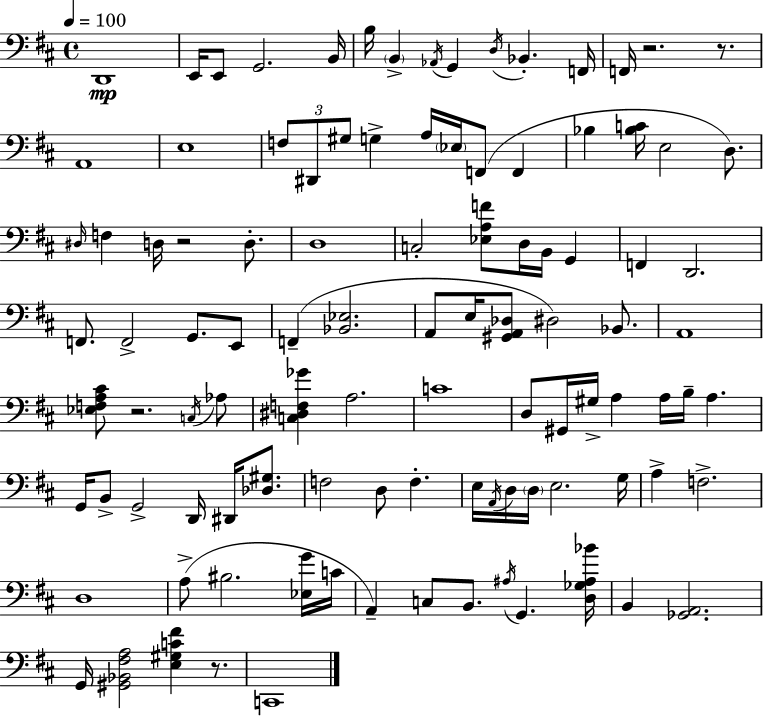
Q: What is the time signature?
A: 4/4